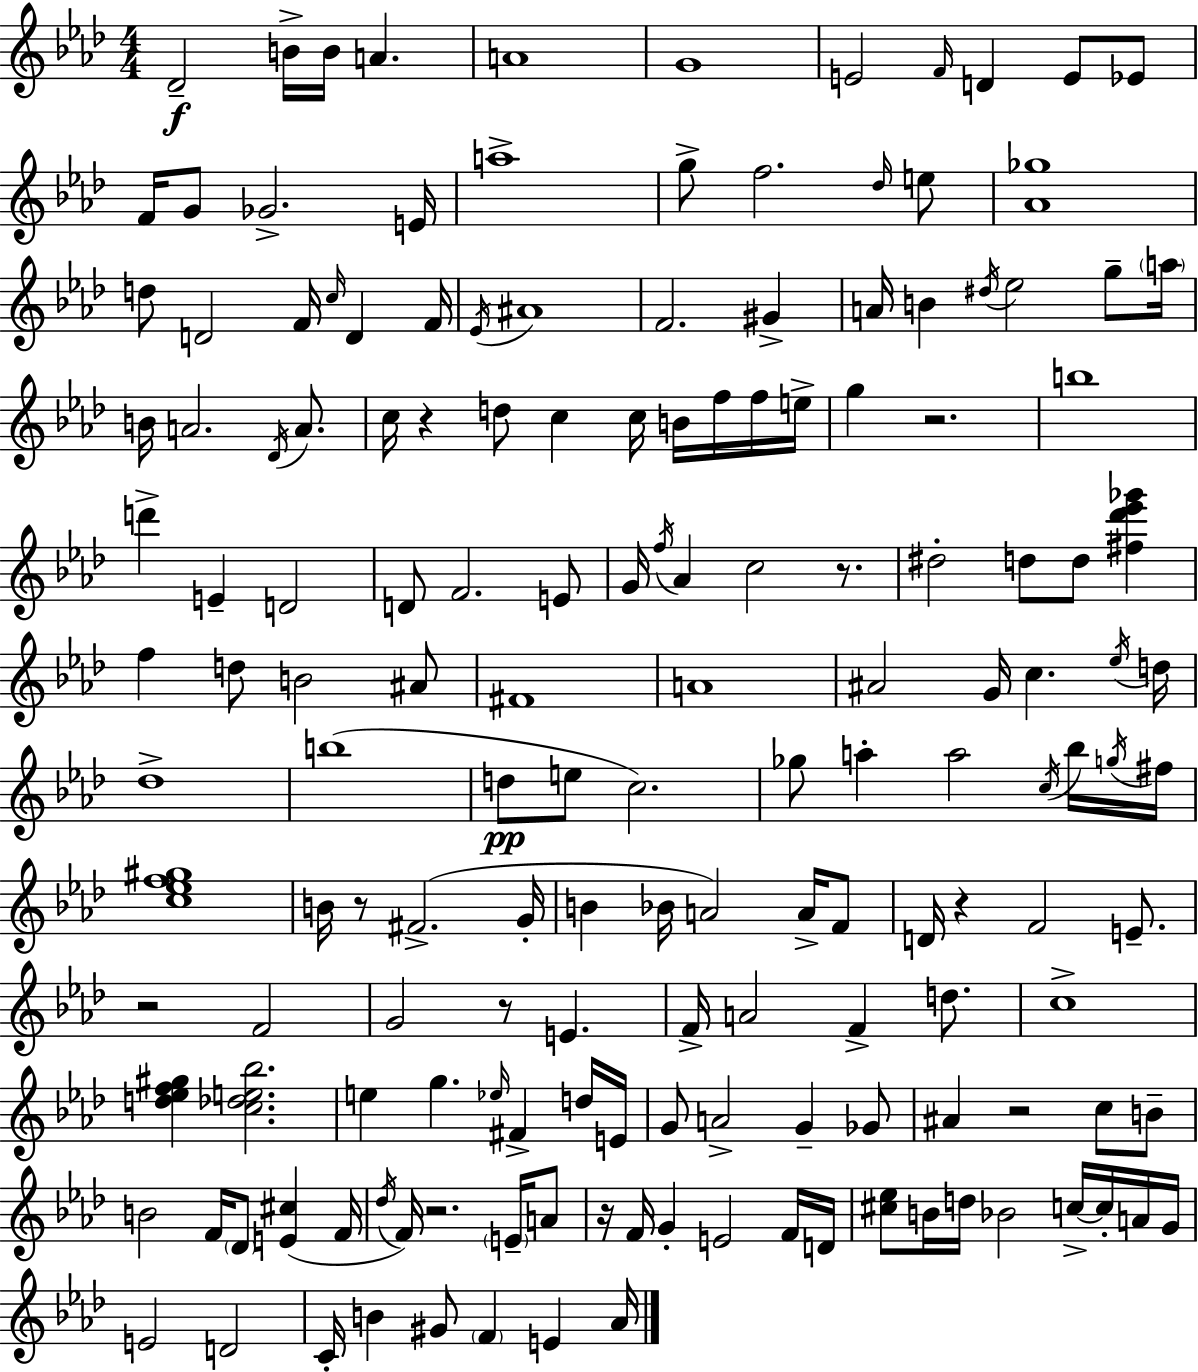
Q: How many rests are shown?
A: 10